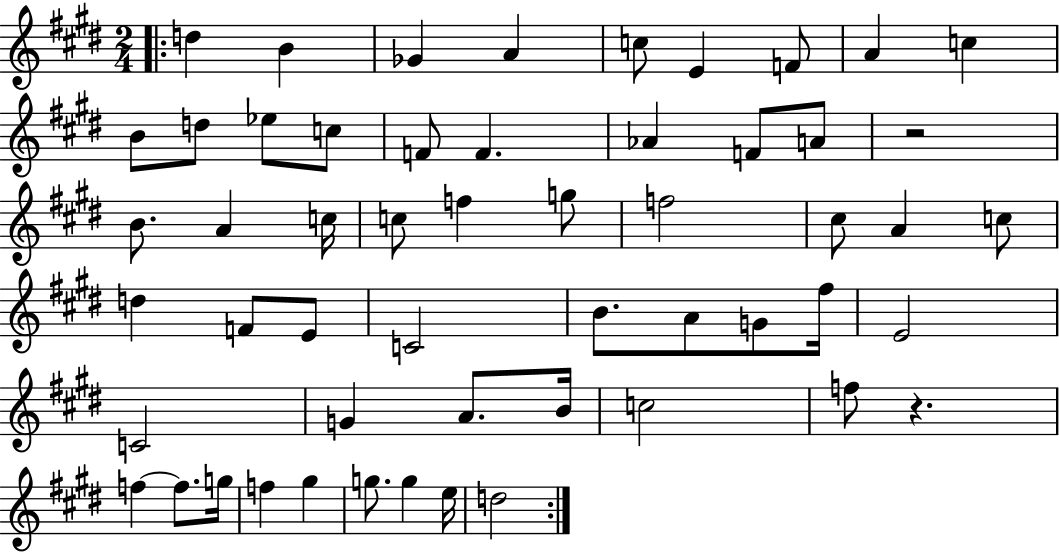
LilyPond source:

{
  \clef treble
  \numericTimeSignature
  \time 2/4
  \key e \major
  \repeat volta 2 { \bar ".|:" d''4 b'4 | ges'4 a'4 | c''8 e'4 f'8 | a'4 c''4 | \break b'8 d''8 ees''8 c''8 | f'8 f'4. | aes'4 f'8 a'8 | r2 | \break b'8. a'4 c''16 | c''8 f''4 g''8 | f''2 | cis''8 a'4 c''8 | \break d''4 f'8 e'8 | c'2 | b'8. a'8 g'8 fis''16 | e'2 | \break c'2 | g'4 a'8. b'16 | c''2 | f''8 r4. | \break f''4~ f''8. g''16 | f''4 gis''4 | g''8. g''4 e''16 | d''2 | \break }
}